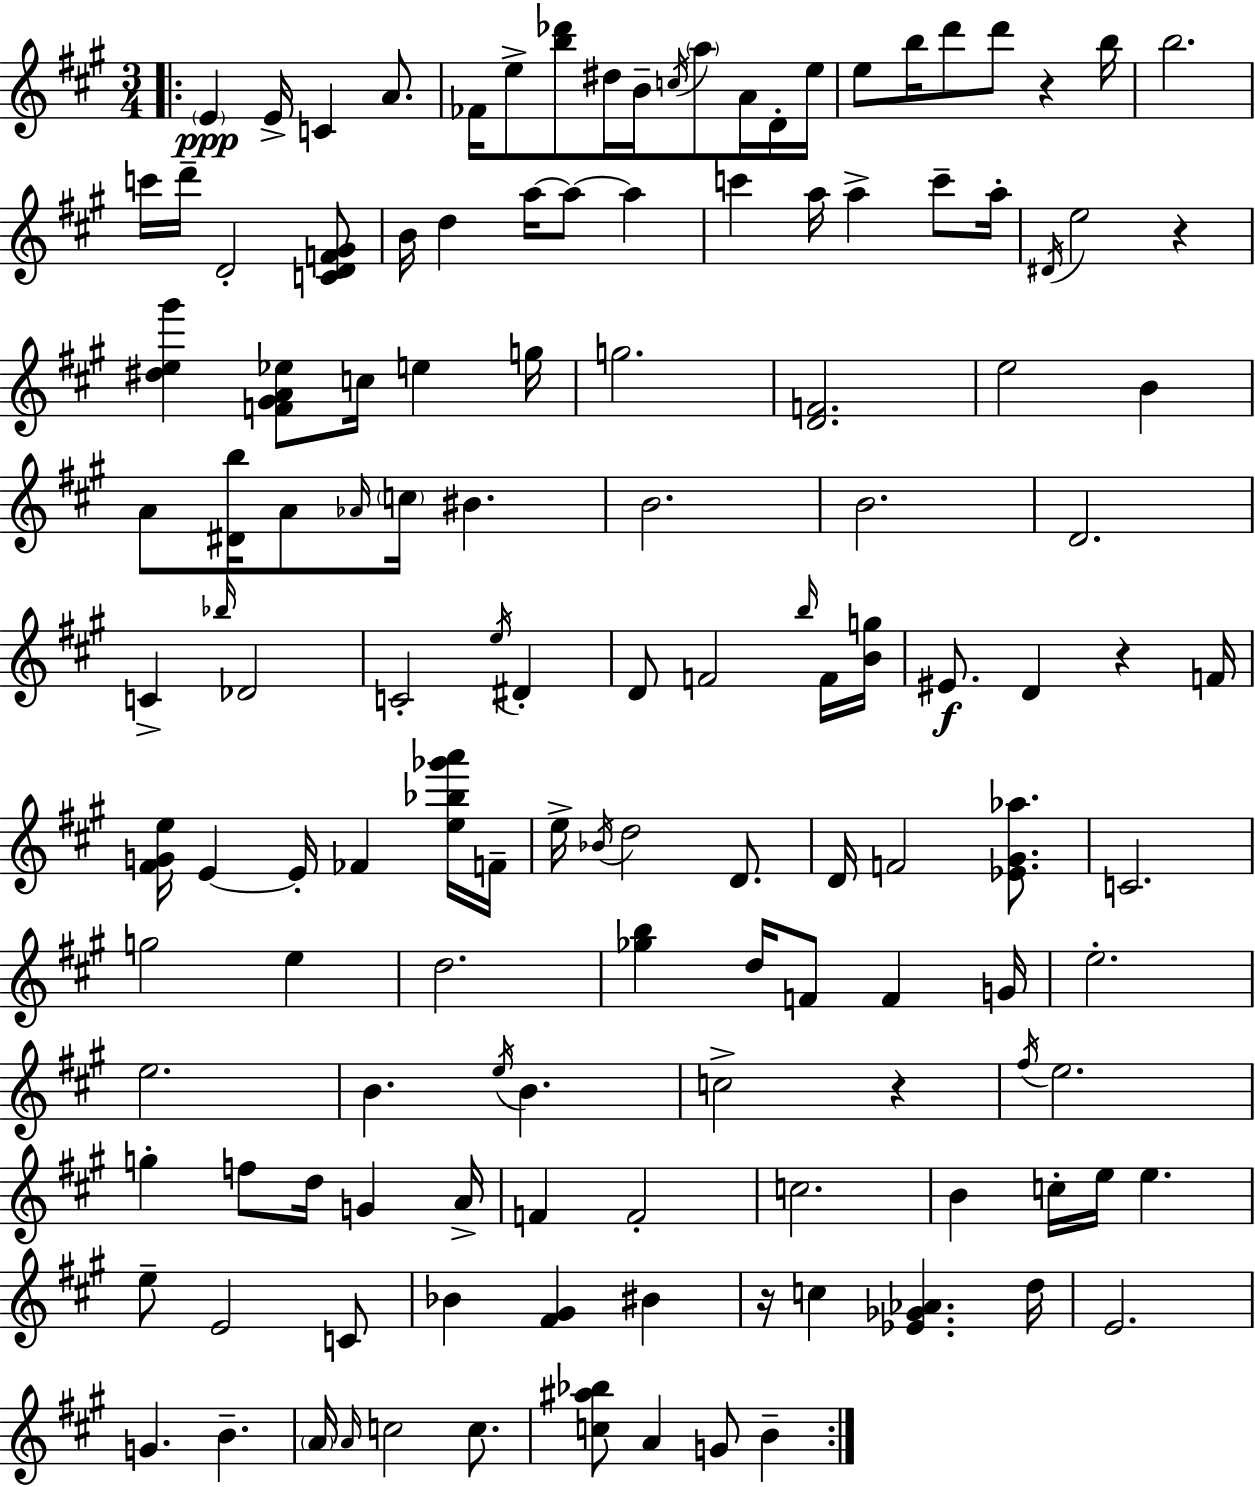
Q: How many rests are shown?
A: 5